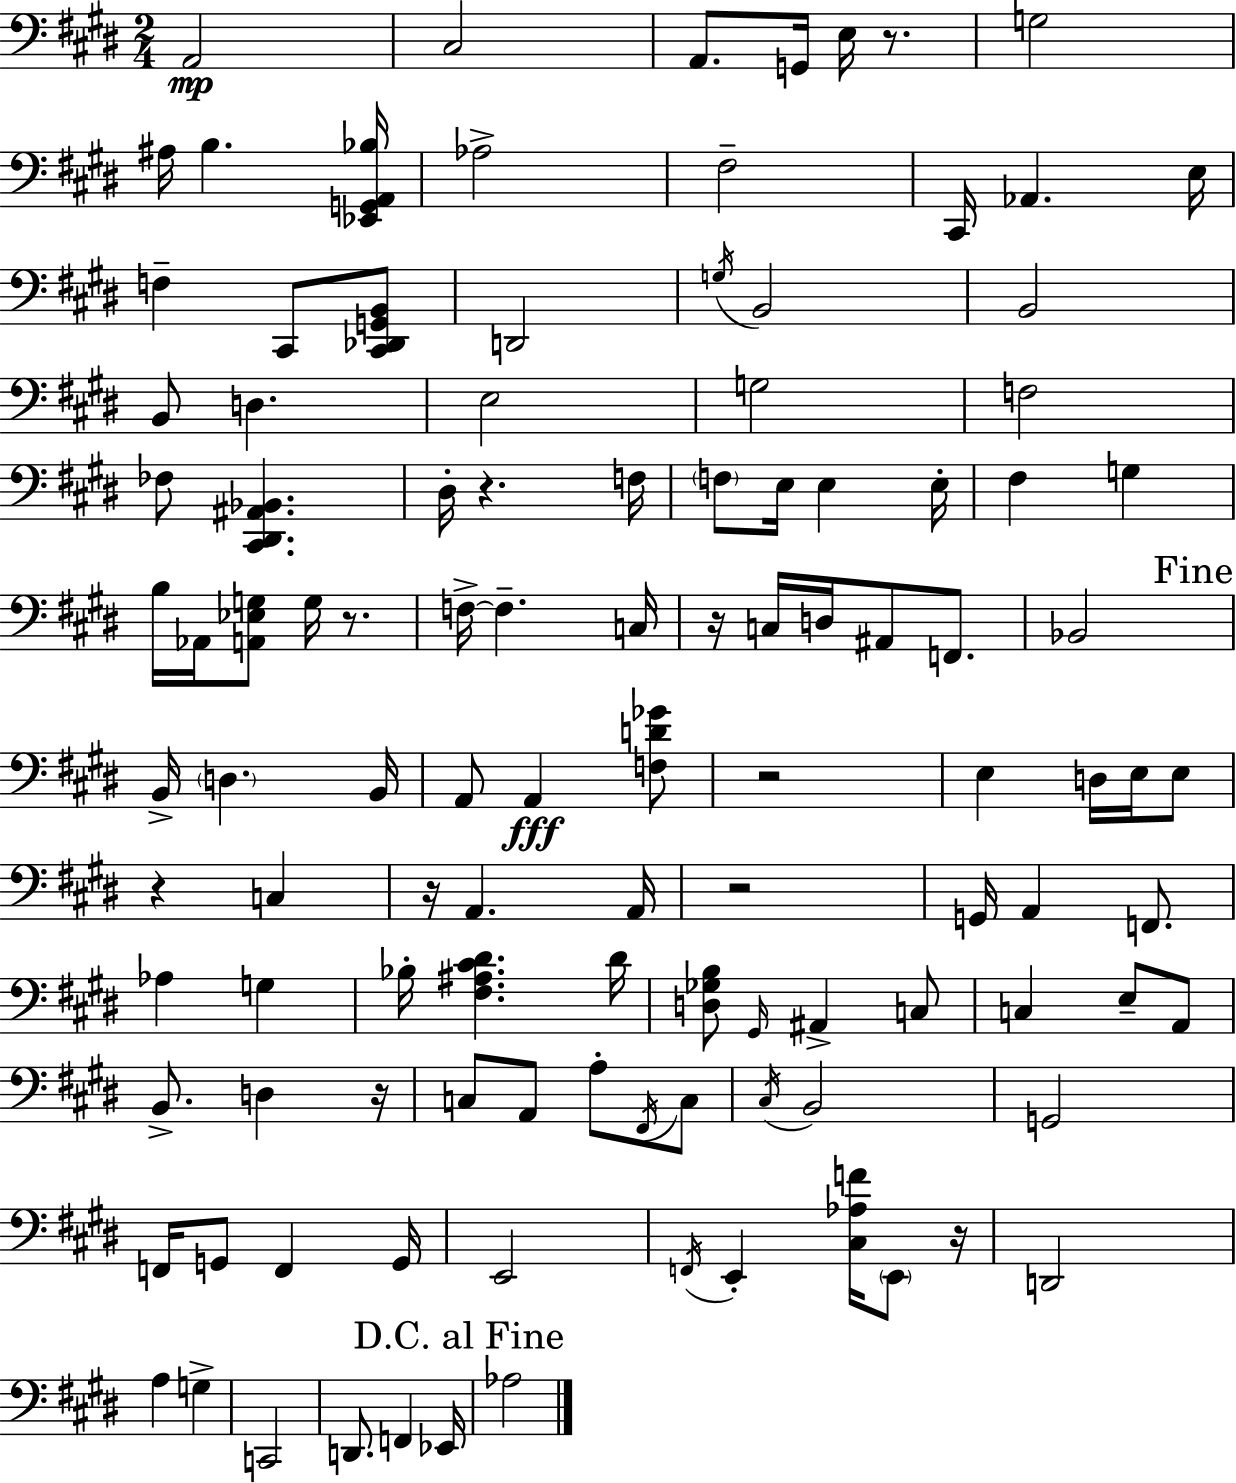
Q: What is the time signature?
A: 2/4